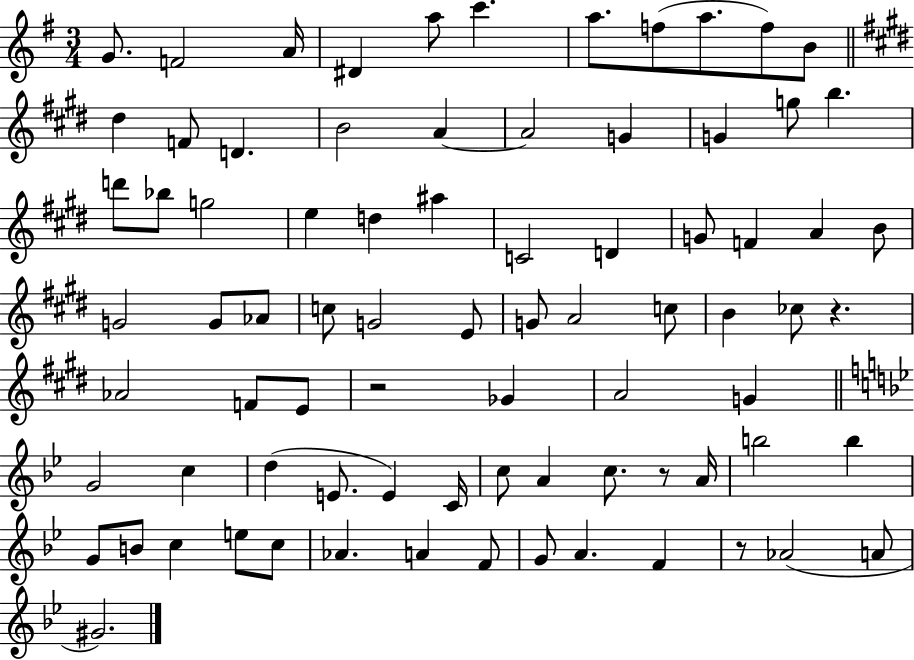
{
  \clef treble
  \numericTimeSignature
  \time 3/4
  \key g \major
  g'8. f'2 a'16 | dis'4 a''8 c'''4. | a''8. f''8( a''8. f''8) b'8 | \bar "||" \break \key e \major dis''4 f'8 d'4. | b'2 a'4~ | a'2 g'4 | g'4 g''8 b''4. | \break d'''8 bes''8 g''2 | e''4 d''4 ais''4 | c'2 d'4 | g'8 f'4 a'4 b'8 | \break g'2 g'8 aes'8 | c''8 g'2 e'8 | g'8 a'2 c''8 | b'4 ces''8 r4. | \break aes'2 f'8 e'8 | r2 ges'4 | a'2 g'4 | \bar "||" \break \key bes \major g'2 c''4 | d''4( e'8. e'4) c'16 | c''8 a'4 c''8. r8 a'16 | b''2 b''4 | \break g'8 b'8 c''4 e''8 c''8 | aes'4. a'4 f'8 | g'8 a'4. f'4 | r8 aes'2( a'8 | \break gis'2.) | \bar "|."
}